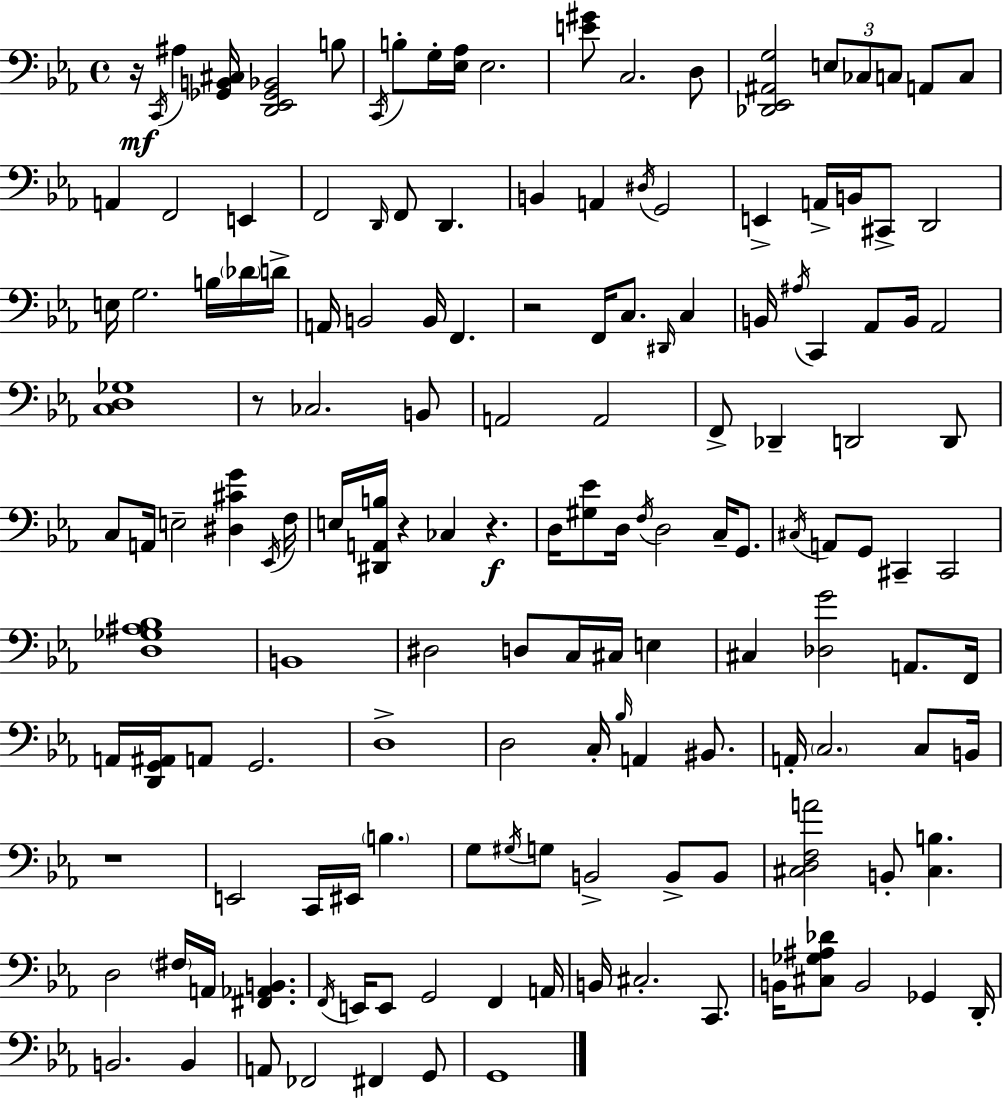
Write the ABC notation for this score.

X:1
T:
M:C
L:1/8
K:Cm clef=bass
!mf!z/2 {/C,,/2} ^A,2 [_G,,=B,,^C,]/2 [D,,E,,_G,,_B,,]4 =B, | {/C,,/2} .=B, .G,/2 [E,A,]/2 E,6 | [=E^G] C,6 D, | [_D,,E,,^A,,G,]4 (3=E, _C, =C, =A,, =C, |
=A,,2 F,,4 =E,,2 | F,,4 {D,,/2} F,, D,,3 | =B,,2 =A,,2 {/^D,/2} G,,4 | !accent!=E,,2 !accent!=A,,/2 =B,,/2 !accent!^C,, D,,4 |
=E,/2 G,6 =B,/2 _D/2 !accent!=D/2 | =A,,/2 =B,,4 =B,,/2 F,,3 | z4 F,,/2 C,3/2 {^D,,/2} C,2 | =B,,/2 {/^A,/2} C,,2 _A,, =B,,/2 _A,,4 |
[C,D,_G,]8 | z _C,6 =B,, | =A,,4 =A,,4 | !accent!F,, !tenuto!_D,,2 =D,,4 =D,, |
C, =A,,/2 !tenuto!=E,4 [^D,^CG]2 {/_E,,/2} F,/2 | =E,/2 [^D,,=A,,=B,]/2 z2 _C,2 !f!z3 | D,/2 [^G,E] D,/2 {/F,/2} D,4 !tenuto!C,/2 =G,,3/2 | {/^C,/2} =A,, G,, !tenuto!^C,,2 ^C,,4 |
[D,_G,^A,B,]8 | =B,,8 | ^D,4 =D, C,/2 ^C,/2 =E,2 | ^C,2 [_D,G]4 =A,,3/2 F,,/2 |
=A,,/2 [D,,G,,^A,,]/2 =A,, G,,6 | !accent!D,8 | D,4 .C,/2 {B,/2} =A,,2 ^B,,3/2 | .=A,,/2 C,6 C, =B,,/2 |
z8 | =E,,4 C,,/2 ^E,,/2 =B,3 | G, {/^G,/2} =G, !accent!=B,,4 !accent!=B,, =B,, | [^C,D,F,=A]4 .=B,, [^C,=B,]3 |
D,4 ^F,/2 =A,,/2 [^F,,_A,,=B,,]3 | {/F,,/2} =E,,/2 =E,, G,,4 F,,2 =A,,/2 | =B,,/2 .^C,6 =C,,3/2 | =B,,/2 [^C,_G,^A,_D] =B,,4 _G,,2 .=D,,/2 |
=B,,6 =B,,2 | =A,, _F,,4 ^F,,2 G,, | G,,8 |]